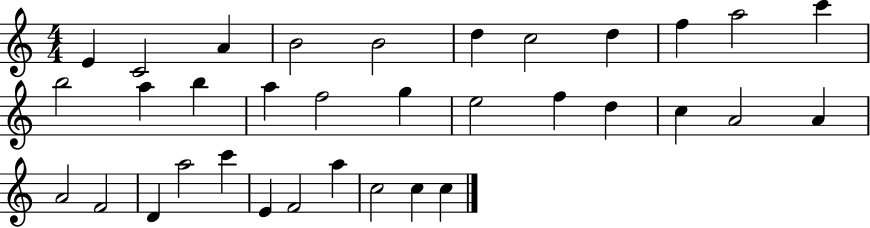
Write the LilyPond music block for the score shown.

{
  \clef treble
  \numericTimeSignature
  \time 4/4
  \key c \major
  e'4 c'2 a'4 | b'2 b'2 | d''4 c''2 d''4 | f''4 a''2 c'''4 | \break b''2 a''4 b''4 | a''4 f''2 g''4 | e''2 f''4 d''4 | c''4 a'2 a'4 | \break a'2 f'2 | d'4 a''2 c'''4 | e'4 f'2 a''4 | c''2 c''4 c''4 | \break \bar "|."
}